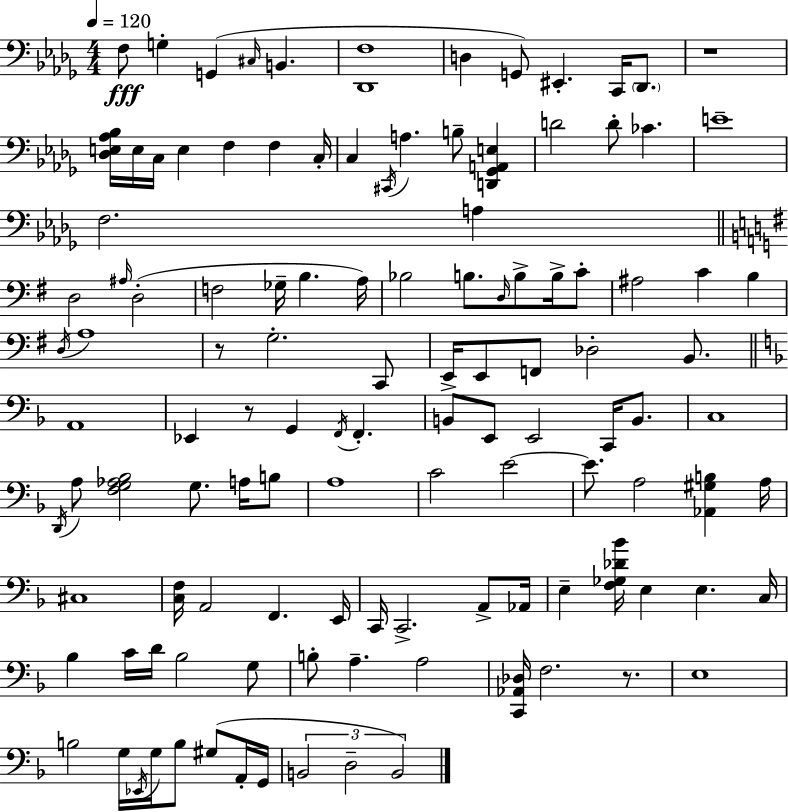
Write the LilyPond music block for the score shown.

{
  \clef bass
  \numericTimeSignature
  \time 4/4
  \key bes \minor
  \tempo 4 = 120
  f8\fff g4-. g,4( \grace { cis16 } b,4. | <des, f>1 | d4 g,8) eis,4.-. c,16 \parenthesize des,8. | r1 | \break <des e aes bes>16 e16 c16 e4 f4 f4 c16-. | c4 \acciaccatura { cis,16 } a4. b8-- <d, ges, a, e>4 | d'2 d'8-. ces'4. | e'1-- | \break f2. a4 | \bar "||" \break \key g \major d2 \grace { ais16 }( d2-. | f2 ges16-- b4. a16) | bes2 b8. \grace { d16 } b8-> b16-> c'8-. | ais2 c'4 b4 | \break \acciaccatura { d16 } a1 | r8 g2.-. c,8 | e,16-> e,8 f,8 des2-. b,8. | \bar "||" \break \key d \minor a,1 | ees,4 r8 g,4 \acciaccatura { f,16 } f,4.-. | b,8 e,8 e,2 c,16 b,8. | c1 | \break \acciaccatura { d,16 } a8 <f g aes bes>2 g8. a16 b8 | a1 | c'2 e'2~ | e'8. a2 <aes, gis b>4 a16 | \break cis1 | <c f>16 a,2 f,4. e,16 | c,16 c,2.-> a,8-> aes,16 | e4-- <f ges des' bes'>16 e4 e4. c16 | \break bes4 c'16 d'16 bes2 g8 | b8-. a4.-- a2 | <c, aes, des>16 f2. r8. | e1 | \break b2 g16 \acciaccatura { ees,16 } g16 b8 gis8( a,16-. g,16 | \tuplet 3/2 { b,2 d2-- b,2) } | \bar "|."
}